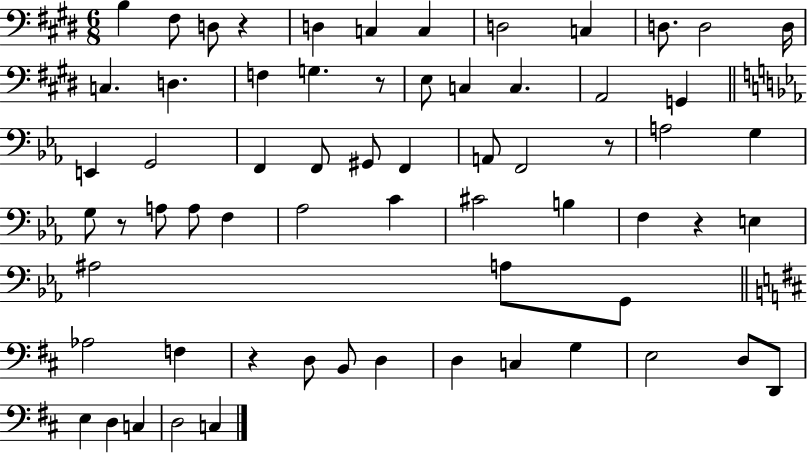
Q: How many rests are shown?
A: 6